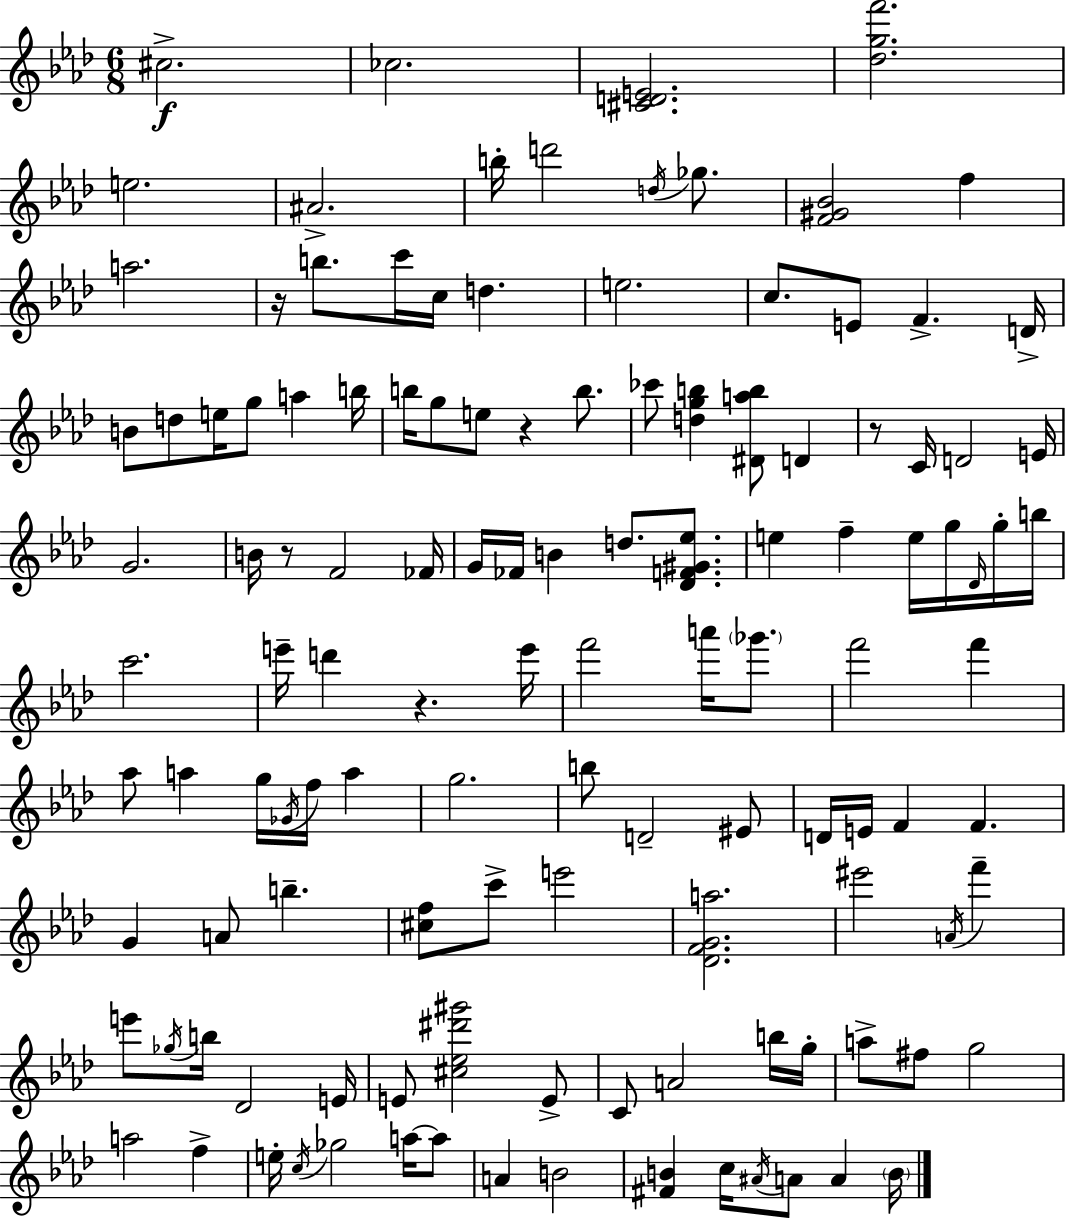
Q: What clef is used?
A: treble